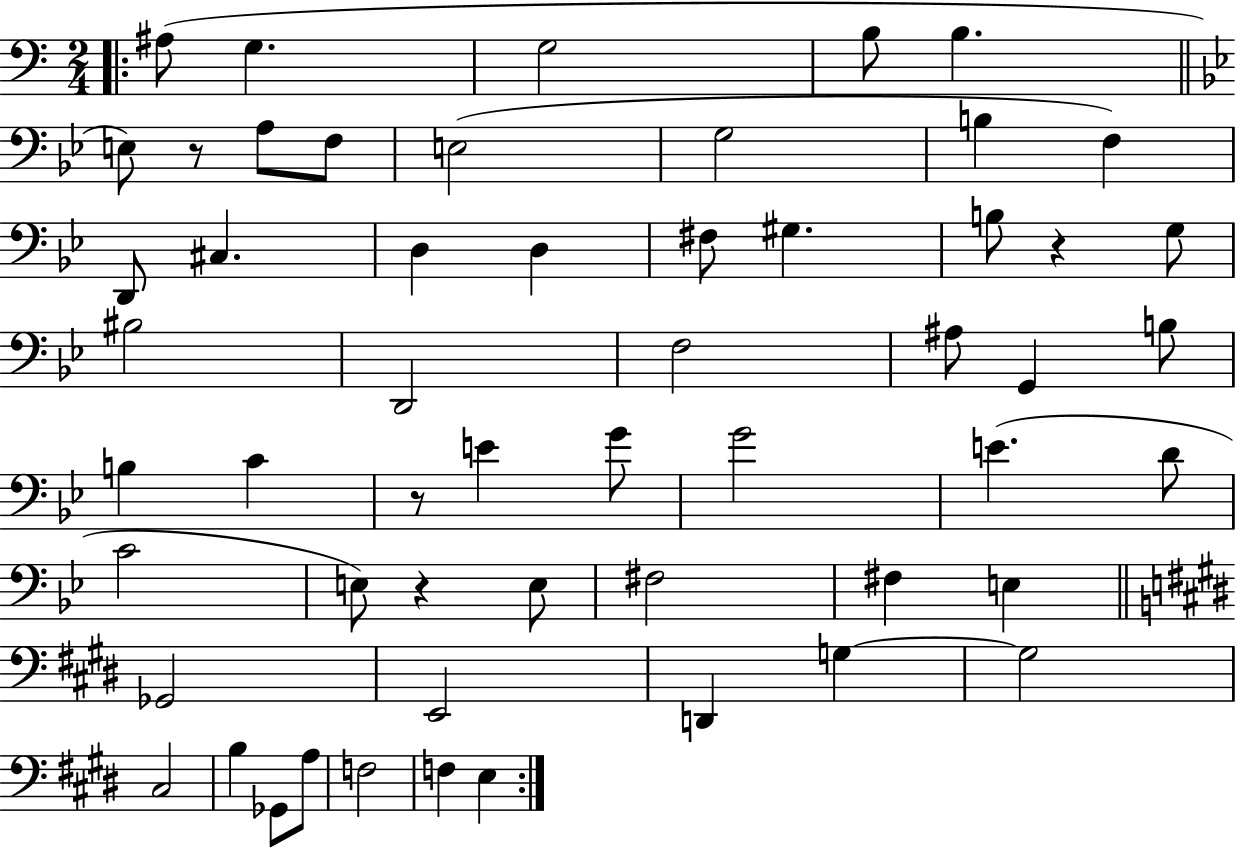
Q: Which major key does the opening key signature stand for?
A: C major